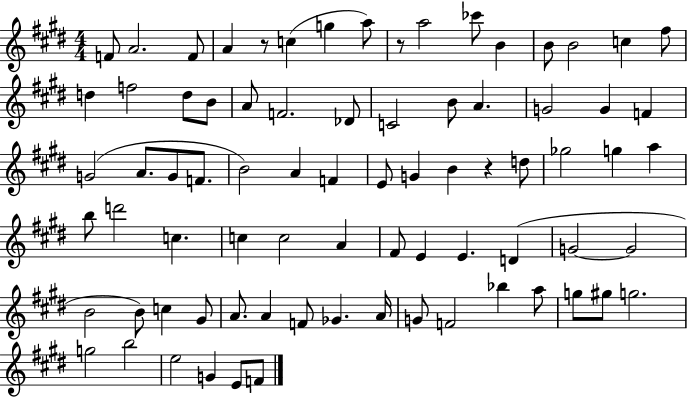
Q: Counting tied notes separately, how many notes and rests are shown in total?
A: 78